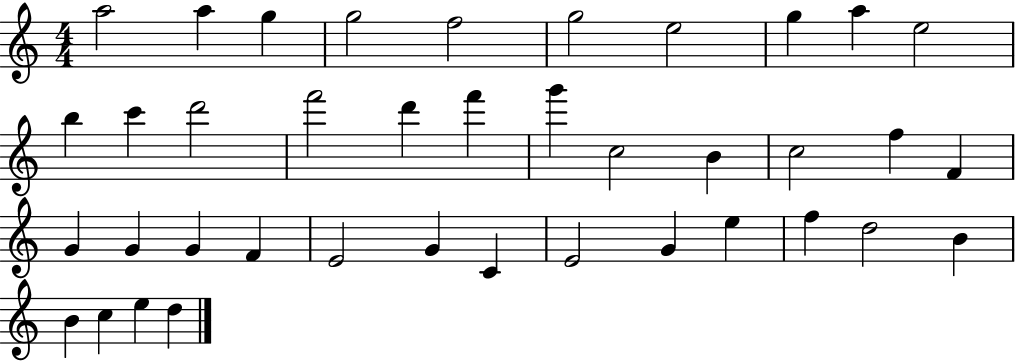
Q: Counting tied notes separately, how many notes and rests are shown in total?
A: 39